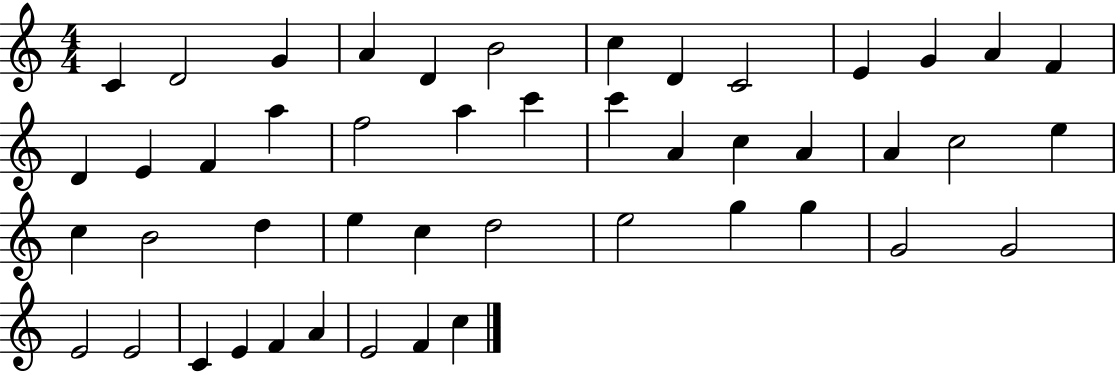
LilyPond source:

{
  \clef treble
  \numericTimeSignature
  \time 4/4
  \key c \major
  c'4 d'2 g'4 | a'4 d'4 b'2 | c''4 d'4 c'2 | e'4 g'4 a'4 f'4 | \break d'4 e'4 f'4 a''4 | f''2 a''4 c'''4 | c'''4 a'4 c''4 a'4 | a'4 c''2 e''4 | \break c''4 b'2 d''4 | e''4 c''4 d''2 | e''2 g''4 g''4 | g'2 g'2 | \break e'2 e'2 | c'4 e'4 f'4 a'4 | e'2 f'4 c''4 | \bar "|."
}